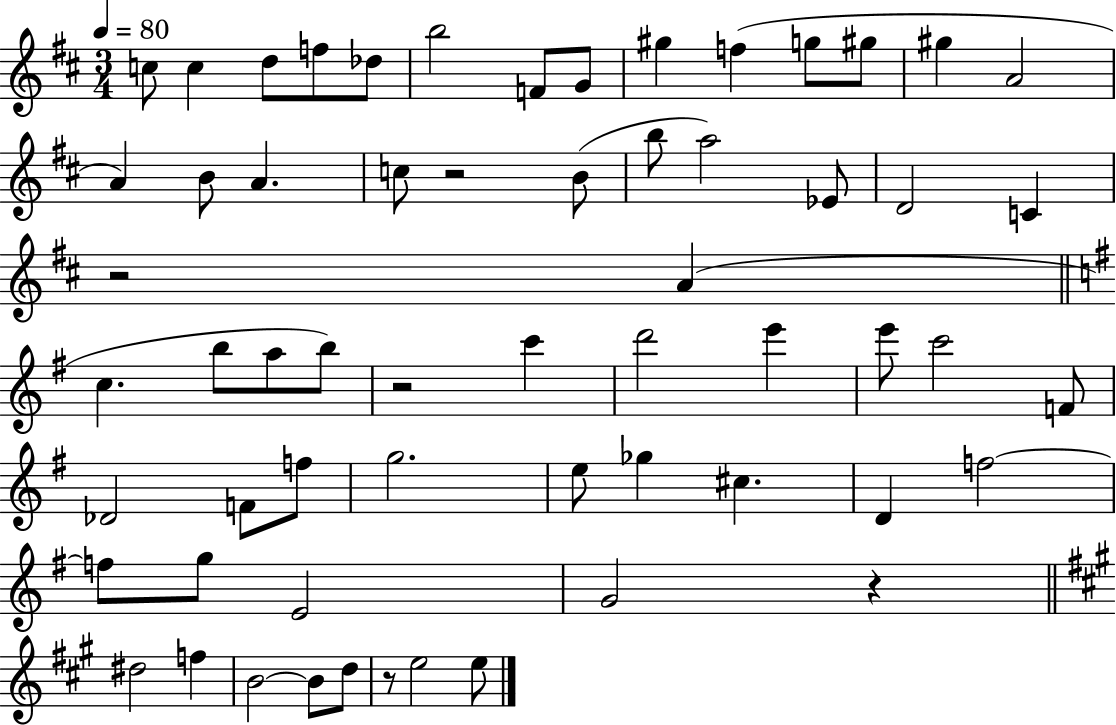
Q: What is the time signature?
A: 3/4